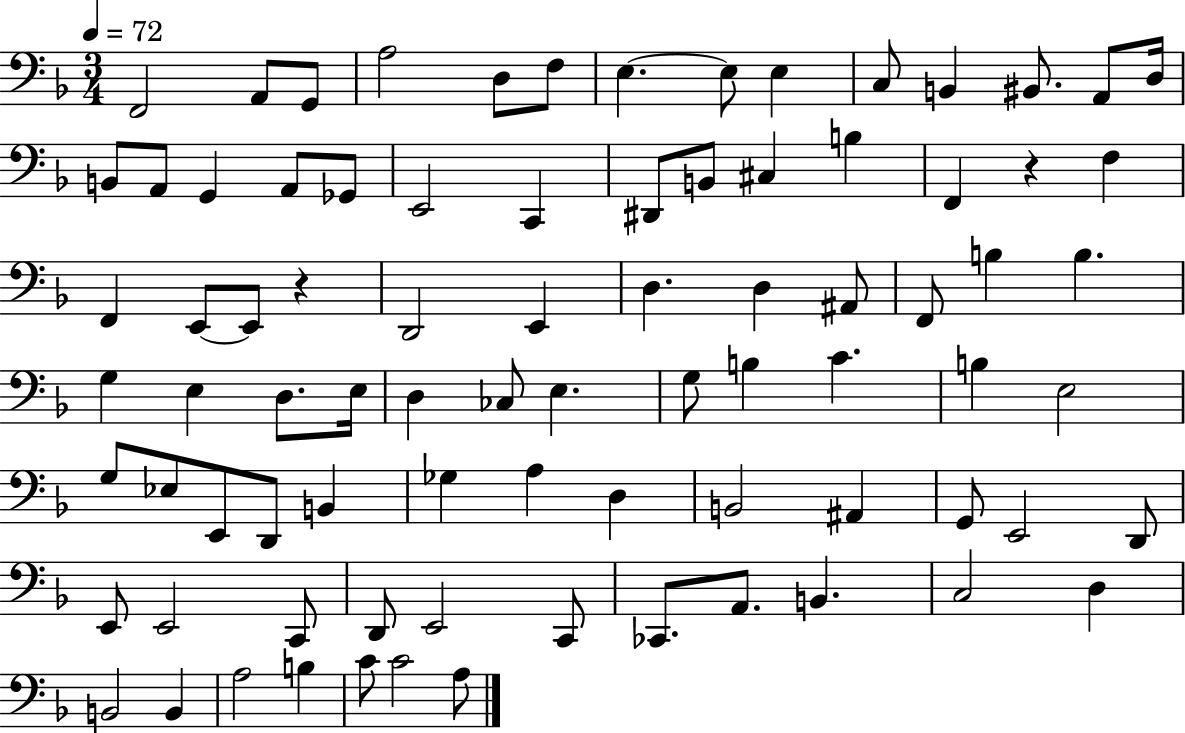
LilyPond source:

{
  \clef bass
  \numericTimeSignature
  \time 3/4
  \key f \major
  \tempo 4 = 72
  f,2 a,8 g,8 | a2 d8 f8 | e4.~ e8 e4 | c8 b,4 bis,8. a,8 d16 | \break b,8 a,8 g,4 a,8 ges,8 | e,2 c,4 | dis,8 b,8 cis4 b4 | f,4 r4 f4 | \break f,4 e,8~ e,8 r4 | d,2 e,4 | d4. d4 ais,8 | f,8 b4 b4. | \break g4 e4 d8. e16 | d4 ces8 e4. | g8 b4 c'4. | b4 e2 | \break g8 ees8 e,8 d,8 b,4 | ges4 a4 d4 | b,2 ais,4 | g,8 e,2 d,8 | \break e,8 e,2 c,8 | d,8 e,2 c,8 | ces,8. a,8. b,4. | c2 d4 | \break b,2 b,4 | a2 b4 | c'8 c'2 a8 | \bar "|."
}